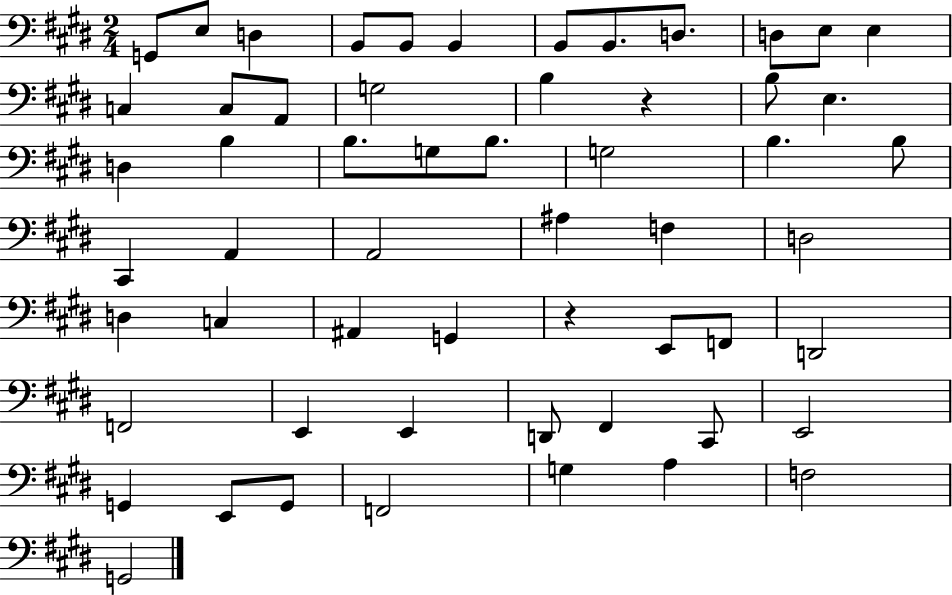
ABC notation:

X:1
T:
M:2/4
L:1/8
K:E clef=bass
=G,, E, =D,2 | B,, B,, B,,2 | B,, B,,3/2 =D,3/2 | =D, E, E,2 |
=C,2 =C, A,, | =G,4 | B,2 z2 | B, E,3 |
=D,2 B,2 | B,3/2 =G, B,3/2 | =G,4 | B,3 B, |
C,,2 A,,2 | A,,4 | ^A,2 =F,2 | =D,4 |
=D,2 =C,2 | ^A,,2 =G,,2 | z2 E,, =F,, | =D,,4 |
=F,,4 | E,,2 E,,2 | =D,, F,,2 C,, | E,,4 |
=G,,2 E,, =G,, | =F,,4 | =G,2 A,2 | =F,4 |
=G,,4 |]